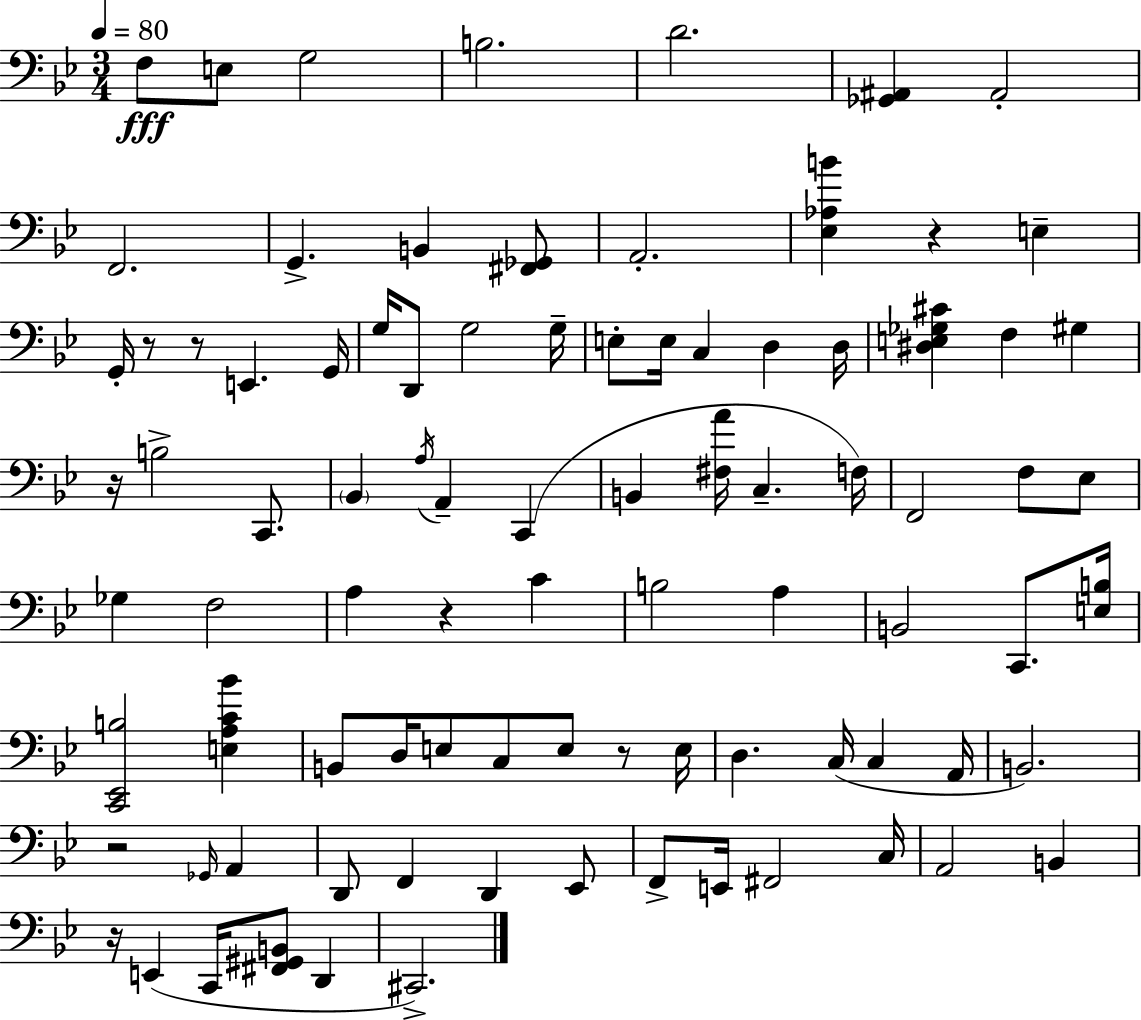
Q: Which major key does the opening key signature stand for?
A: Bb major